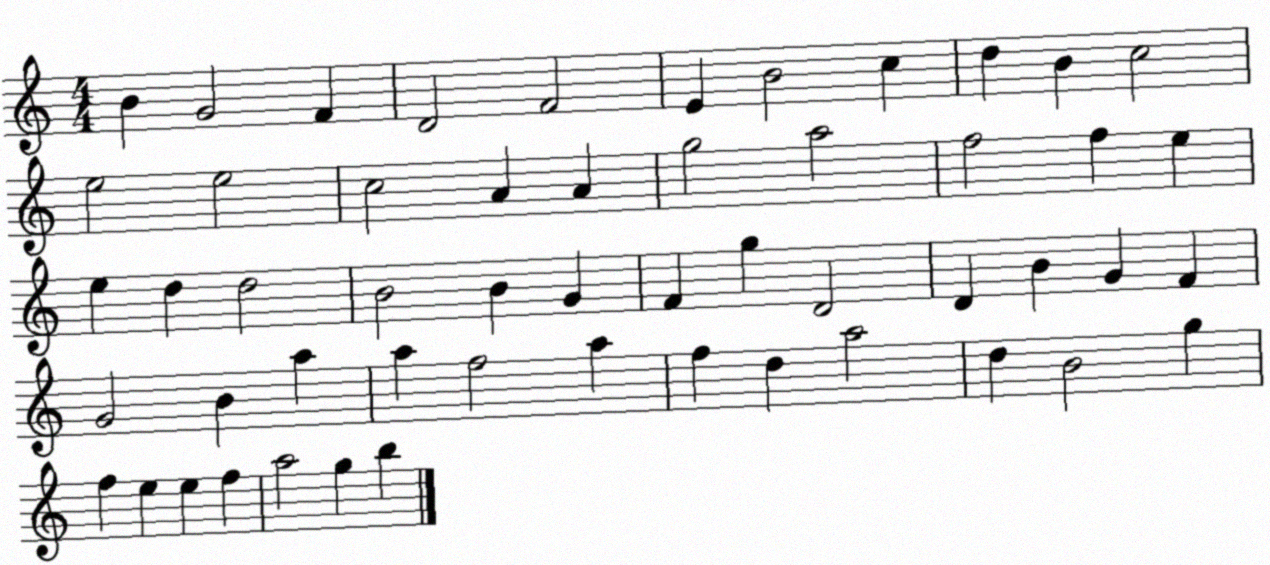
X:1
T:
M:4/4
L:1/8
K:C
B2 G4 F2 | D4 F4 | E2 B4 c2 | d2 B2 c4 |
e4 e4 | c4 A2 A2 | g4 a4 | f4 f2 e2 |
e2 d2 d4 | B4 B2 G2 | F2 g2 D4 | D2 B2 G2 F2 |
G4 B2 a2 | a2 f4 a2 | f2 d2 a4 | d2 B4 g2 |
f2 e2 e2 f2 | a4 g2 b2 |]